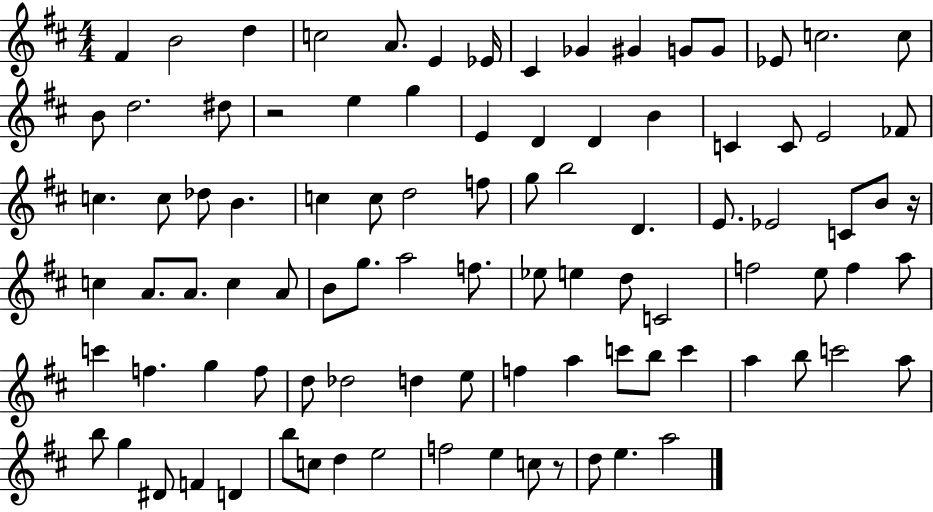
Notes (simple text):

F#4/q B4/h D5/q C5/h A4/e. E4/q Eb4/s C#4/q Gb4/q G#4/q G4/e G4/e Eb4/e C5/h. C5/e B4/e D5/h. D#5/e R/h E5/q G5/q E4/q D4/q D4/q B4/q C4/q C4/e E4/h Fb4/e C5/q. C5/e Db5/e B4/q. C5/q C5/e D5/h F5/e G5/e B5/h D4/q. E4/e. Eb4/h C4/e B4/e R/s C5/q A4/e. A4/e. C5/q A4/e B4/e G5/e. A5/h F5/e. Eb5/e E5/q D5/e C4/h F5/h E5/e F5/q A5/e C6/q F5/q. G5/q F5/e D5/e Db5/h D5/q E5/e F5/q A5/q C6/e B5/e C6/q A5/q B5/e C6/h A5/e B5/e G5/q D#4/e F4/q D4/q B5/e C5/e D5/q E5/h F5/h E5/q C5/e R/e D5/e E5/q. A5/h